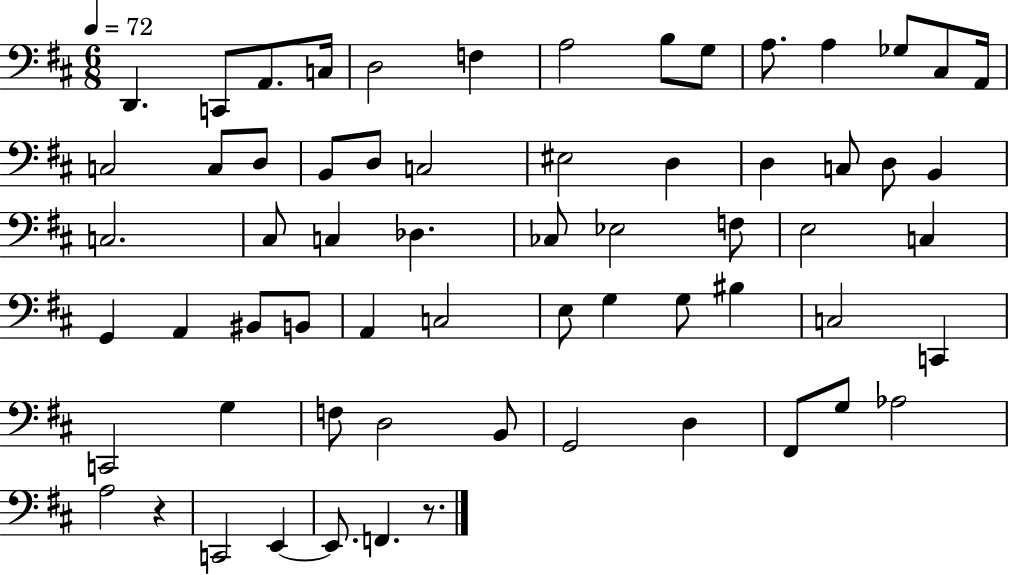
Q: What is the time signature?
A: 6/8